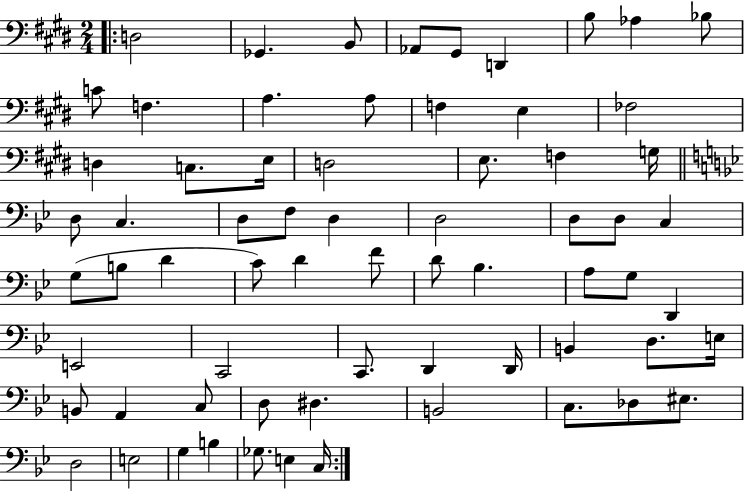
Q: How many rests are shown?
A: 0